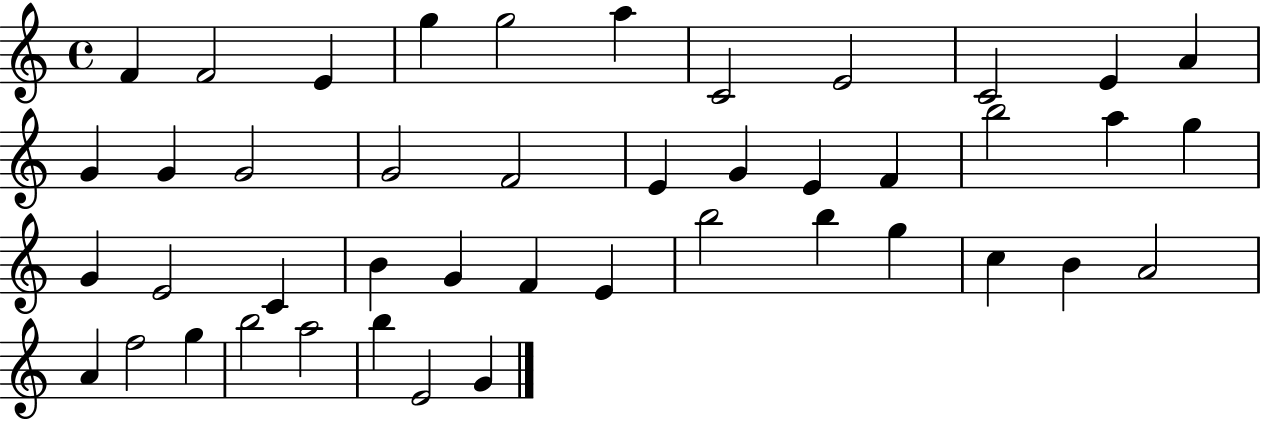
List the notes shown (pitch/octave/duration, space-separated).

F4/q F4/h E4/q G5/q G5/h A5/q C4/h E4/h C4/h E4/q A4/q G4/q G4/q G4/h G4/h F4/h E4/q G4/q E4/q F4/q B5/h A5/q G5/q G4/q E4/h C4/q B4/q G4/q F4/q E4/q B5/h B5/q G5/q C5/q B4/q A4/h A4/q F5/h G5/q B5/h A5/h B5/q E4/h G4/q